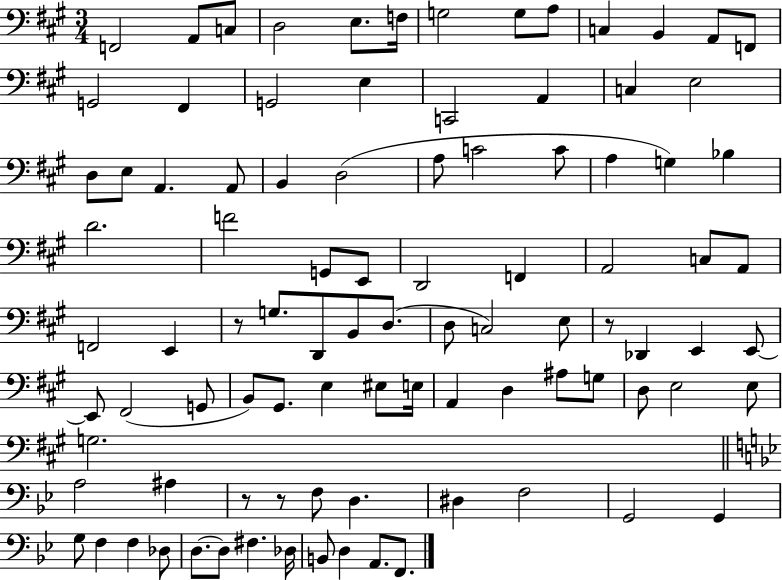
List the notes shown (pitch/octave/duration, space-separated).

F2/h A2/e C3/e D3/h E3/e. F3/s G3/h G3/e A3/e C3/q B2/q A2/e F2/e G2/h F#2/q G2/h E3/q C2/h A2/q C3/q E3/h D3/e E3/e A2/q. A2/e B2/q D3/h A3/e C4/h C4/e A3/q G3/q Bb3/q D4/h. F4/h G2/e E2/e D2/h F2/q A2/h C3/e A2/e F2/h E2/q R/e G3/e. D2/e B2/e D3/e. D3/e C3/h E3/e R/e Db2/q E2/q E2/e E2/e F#2/h G2/e B2/e G#2/e. E3/q E#3/e E3/s A2/q D3/q A#3/e G3/e D3/e E3/h E3/e G3/h. A3/h A#3/q R/e R/e F3/e D3/q. D#3/q F3/h G2/h G2/q G3/e F3/q F3/q Db3/e D3/e. D3/e F#3/q. Db3/s B2/e D3/q A2/e. F2/e.